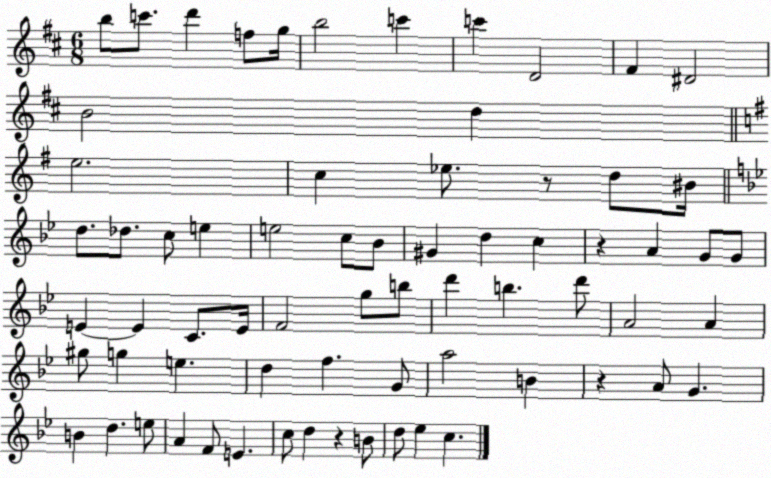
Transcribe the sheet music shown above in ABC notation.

X:1
T:
M:6/8
L:1/8
K:D
b =c'3/2 d'2 =f g/2 | b4 =c'2 | =c'2 D4 | F2 ^D4 |
B4 d2 ||
K:G
e6 | c2 _e3/2 z d ^B/2 ||
K:Gm
d3/2 _d3/2 c =e2 | =e4 c B | ^G2 d2 c2 | z2 A2 G G |
=E2- =E2 C3/2 =E/2 | F4 g =b | d'2 =b3 d' | A4 A2 |
^g =g2 =e3 | d2 f3 G | a4 =B2 | z2 A G3 |
=B2 d3 =e | A2 F =E3 | c d2 z2 =B | d e2 c3 |]